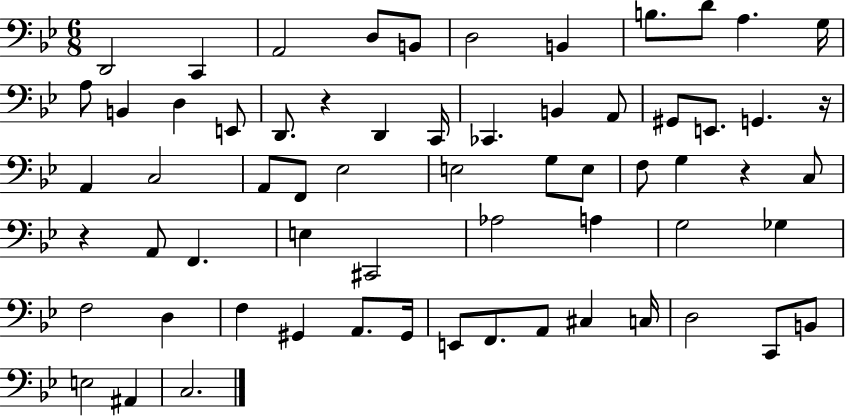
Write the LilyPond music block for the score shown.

{
  \clef bass
  \numericTimeSignature
  \time 6/8
  \key bes \major
  d,2 c,4 | a,2 d8 b,8 | d2 b,4 | b8. d'8 a4. g16 | \break a8 b,4 d4 e,8 | d,8. r4 d,4 c,16 | ces,4. b,4 a,8 | gis,8 e,8. g,4. r16 | \break a,4 c2 | a,8 f,8 ees2 | e2 g8 e8 | f8 g4 r4 c8 | \break r4 a,8 f,4. | e4 cis,2 | aes2 a4 | g2 ges4 | \break f2 d4 | f4 gis,4 a,8. gis,16 | e,8 f,8. a,8 cis4 c16 | d2 c,8 b,8 | \break e2 ais,4 | c2. | \bar "|."
}